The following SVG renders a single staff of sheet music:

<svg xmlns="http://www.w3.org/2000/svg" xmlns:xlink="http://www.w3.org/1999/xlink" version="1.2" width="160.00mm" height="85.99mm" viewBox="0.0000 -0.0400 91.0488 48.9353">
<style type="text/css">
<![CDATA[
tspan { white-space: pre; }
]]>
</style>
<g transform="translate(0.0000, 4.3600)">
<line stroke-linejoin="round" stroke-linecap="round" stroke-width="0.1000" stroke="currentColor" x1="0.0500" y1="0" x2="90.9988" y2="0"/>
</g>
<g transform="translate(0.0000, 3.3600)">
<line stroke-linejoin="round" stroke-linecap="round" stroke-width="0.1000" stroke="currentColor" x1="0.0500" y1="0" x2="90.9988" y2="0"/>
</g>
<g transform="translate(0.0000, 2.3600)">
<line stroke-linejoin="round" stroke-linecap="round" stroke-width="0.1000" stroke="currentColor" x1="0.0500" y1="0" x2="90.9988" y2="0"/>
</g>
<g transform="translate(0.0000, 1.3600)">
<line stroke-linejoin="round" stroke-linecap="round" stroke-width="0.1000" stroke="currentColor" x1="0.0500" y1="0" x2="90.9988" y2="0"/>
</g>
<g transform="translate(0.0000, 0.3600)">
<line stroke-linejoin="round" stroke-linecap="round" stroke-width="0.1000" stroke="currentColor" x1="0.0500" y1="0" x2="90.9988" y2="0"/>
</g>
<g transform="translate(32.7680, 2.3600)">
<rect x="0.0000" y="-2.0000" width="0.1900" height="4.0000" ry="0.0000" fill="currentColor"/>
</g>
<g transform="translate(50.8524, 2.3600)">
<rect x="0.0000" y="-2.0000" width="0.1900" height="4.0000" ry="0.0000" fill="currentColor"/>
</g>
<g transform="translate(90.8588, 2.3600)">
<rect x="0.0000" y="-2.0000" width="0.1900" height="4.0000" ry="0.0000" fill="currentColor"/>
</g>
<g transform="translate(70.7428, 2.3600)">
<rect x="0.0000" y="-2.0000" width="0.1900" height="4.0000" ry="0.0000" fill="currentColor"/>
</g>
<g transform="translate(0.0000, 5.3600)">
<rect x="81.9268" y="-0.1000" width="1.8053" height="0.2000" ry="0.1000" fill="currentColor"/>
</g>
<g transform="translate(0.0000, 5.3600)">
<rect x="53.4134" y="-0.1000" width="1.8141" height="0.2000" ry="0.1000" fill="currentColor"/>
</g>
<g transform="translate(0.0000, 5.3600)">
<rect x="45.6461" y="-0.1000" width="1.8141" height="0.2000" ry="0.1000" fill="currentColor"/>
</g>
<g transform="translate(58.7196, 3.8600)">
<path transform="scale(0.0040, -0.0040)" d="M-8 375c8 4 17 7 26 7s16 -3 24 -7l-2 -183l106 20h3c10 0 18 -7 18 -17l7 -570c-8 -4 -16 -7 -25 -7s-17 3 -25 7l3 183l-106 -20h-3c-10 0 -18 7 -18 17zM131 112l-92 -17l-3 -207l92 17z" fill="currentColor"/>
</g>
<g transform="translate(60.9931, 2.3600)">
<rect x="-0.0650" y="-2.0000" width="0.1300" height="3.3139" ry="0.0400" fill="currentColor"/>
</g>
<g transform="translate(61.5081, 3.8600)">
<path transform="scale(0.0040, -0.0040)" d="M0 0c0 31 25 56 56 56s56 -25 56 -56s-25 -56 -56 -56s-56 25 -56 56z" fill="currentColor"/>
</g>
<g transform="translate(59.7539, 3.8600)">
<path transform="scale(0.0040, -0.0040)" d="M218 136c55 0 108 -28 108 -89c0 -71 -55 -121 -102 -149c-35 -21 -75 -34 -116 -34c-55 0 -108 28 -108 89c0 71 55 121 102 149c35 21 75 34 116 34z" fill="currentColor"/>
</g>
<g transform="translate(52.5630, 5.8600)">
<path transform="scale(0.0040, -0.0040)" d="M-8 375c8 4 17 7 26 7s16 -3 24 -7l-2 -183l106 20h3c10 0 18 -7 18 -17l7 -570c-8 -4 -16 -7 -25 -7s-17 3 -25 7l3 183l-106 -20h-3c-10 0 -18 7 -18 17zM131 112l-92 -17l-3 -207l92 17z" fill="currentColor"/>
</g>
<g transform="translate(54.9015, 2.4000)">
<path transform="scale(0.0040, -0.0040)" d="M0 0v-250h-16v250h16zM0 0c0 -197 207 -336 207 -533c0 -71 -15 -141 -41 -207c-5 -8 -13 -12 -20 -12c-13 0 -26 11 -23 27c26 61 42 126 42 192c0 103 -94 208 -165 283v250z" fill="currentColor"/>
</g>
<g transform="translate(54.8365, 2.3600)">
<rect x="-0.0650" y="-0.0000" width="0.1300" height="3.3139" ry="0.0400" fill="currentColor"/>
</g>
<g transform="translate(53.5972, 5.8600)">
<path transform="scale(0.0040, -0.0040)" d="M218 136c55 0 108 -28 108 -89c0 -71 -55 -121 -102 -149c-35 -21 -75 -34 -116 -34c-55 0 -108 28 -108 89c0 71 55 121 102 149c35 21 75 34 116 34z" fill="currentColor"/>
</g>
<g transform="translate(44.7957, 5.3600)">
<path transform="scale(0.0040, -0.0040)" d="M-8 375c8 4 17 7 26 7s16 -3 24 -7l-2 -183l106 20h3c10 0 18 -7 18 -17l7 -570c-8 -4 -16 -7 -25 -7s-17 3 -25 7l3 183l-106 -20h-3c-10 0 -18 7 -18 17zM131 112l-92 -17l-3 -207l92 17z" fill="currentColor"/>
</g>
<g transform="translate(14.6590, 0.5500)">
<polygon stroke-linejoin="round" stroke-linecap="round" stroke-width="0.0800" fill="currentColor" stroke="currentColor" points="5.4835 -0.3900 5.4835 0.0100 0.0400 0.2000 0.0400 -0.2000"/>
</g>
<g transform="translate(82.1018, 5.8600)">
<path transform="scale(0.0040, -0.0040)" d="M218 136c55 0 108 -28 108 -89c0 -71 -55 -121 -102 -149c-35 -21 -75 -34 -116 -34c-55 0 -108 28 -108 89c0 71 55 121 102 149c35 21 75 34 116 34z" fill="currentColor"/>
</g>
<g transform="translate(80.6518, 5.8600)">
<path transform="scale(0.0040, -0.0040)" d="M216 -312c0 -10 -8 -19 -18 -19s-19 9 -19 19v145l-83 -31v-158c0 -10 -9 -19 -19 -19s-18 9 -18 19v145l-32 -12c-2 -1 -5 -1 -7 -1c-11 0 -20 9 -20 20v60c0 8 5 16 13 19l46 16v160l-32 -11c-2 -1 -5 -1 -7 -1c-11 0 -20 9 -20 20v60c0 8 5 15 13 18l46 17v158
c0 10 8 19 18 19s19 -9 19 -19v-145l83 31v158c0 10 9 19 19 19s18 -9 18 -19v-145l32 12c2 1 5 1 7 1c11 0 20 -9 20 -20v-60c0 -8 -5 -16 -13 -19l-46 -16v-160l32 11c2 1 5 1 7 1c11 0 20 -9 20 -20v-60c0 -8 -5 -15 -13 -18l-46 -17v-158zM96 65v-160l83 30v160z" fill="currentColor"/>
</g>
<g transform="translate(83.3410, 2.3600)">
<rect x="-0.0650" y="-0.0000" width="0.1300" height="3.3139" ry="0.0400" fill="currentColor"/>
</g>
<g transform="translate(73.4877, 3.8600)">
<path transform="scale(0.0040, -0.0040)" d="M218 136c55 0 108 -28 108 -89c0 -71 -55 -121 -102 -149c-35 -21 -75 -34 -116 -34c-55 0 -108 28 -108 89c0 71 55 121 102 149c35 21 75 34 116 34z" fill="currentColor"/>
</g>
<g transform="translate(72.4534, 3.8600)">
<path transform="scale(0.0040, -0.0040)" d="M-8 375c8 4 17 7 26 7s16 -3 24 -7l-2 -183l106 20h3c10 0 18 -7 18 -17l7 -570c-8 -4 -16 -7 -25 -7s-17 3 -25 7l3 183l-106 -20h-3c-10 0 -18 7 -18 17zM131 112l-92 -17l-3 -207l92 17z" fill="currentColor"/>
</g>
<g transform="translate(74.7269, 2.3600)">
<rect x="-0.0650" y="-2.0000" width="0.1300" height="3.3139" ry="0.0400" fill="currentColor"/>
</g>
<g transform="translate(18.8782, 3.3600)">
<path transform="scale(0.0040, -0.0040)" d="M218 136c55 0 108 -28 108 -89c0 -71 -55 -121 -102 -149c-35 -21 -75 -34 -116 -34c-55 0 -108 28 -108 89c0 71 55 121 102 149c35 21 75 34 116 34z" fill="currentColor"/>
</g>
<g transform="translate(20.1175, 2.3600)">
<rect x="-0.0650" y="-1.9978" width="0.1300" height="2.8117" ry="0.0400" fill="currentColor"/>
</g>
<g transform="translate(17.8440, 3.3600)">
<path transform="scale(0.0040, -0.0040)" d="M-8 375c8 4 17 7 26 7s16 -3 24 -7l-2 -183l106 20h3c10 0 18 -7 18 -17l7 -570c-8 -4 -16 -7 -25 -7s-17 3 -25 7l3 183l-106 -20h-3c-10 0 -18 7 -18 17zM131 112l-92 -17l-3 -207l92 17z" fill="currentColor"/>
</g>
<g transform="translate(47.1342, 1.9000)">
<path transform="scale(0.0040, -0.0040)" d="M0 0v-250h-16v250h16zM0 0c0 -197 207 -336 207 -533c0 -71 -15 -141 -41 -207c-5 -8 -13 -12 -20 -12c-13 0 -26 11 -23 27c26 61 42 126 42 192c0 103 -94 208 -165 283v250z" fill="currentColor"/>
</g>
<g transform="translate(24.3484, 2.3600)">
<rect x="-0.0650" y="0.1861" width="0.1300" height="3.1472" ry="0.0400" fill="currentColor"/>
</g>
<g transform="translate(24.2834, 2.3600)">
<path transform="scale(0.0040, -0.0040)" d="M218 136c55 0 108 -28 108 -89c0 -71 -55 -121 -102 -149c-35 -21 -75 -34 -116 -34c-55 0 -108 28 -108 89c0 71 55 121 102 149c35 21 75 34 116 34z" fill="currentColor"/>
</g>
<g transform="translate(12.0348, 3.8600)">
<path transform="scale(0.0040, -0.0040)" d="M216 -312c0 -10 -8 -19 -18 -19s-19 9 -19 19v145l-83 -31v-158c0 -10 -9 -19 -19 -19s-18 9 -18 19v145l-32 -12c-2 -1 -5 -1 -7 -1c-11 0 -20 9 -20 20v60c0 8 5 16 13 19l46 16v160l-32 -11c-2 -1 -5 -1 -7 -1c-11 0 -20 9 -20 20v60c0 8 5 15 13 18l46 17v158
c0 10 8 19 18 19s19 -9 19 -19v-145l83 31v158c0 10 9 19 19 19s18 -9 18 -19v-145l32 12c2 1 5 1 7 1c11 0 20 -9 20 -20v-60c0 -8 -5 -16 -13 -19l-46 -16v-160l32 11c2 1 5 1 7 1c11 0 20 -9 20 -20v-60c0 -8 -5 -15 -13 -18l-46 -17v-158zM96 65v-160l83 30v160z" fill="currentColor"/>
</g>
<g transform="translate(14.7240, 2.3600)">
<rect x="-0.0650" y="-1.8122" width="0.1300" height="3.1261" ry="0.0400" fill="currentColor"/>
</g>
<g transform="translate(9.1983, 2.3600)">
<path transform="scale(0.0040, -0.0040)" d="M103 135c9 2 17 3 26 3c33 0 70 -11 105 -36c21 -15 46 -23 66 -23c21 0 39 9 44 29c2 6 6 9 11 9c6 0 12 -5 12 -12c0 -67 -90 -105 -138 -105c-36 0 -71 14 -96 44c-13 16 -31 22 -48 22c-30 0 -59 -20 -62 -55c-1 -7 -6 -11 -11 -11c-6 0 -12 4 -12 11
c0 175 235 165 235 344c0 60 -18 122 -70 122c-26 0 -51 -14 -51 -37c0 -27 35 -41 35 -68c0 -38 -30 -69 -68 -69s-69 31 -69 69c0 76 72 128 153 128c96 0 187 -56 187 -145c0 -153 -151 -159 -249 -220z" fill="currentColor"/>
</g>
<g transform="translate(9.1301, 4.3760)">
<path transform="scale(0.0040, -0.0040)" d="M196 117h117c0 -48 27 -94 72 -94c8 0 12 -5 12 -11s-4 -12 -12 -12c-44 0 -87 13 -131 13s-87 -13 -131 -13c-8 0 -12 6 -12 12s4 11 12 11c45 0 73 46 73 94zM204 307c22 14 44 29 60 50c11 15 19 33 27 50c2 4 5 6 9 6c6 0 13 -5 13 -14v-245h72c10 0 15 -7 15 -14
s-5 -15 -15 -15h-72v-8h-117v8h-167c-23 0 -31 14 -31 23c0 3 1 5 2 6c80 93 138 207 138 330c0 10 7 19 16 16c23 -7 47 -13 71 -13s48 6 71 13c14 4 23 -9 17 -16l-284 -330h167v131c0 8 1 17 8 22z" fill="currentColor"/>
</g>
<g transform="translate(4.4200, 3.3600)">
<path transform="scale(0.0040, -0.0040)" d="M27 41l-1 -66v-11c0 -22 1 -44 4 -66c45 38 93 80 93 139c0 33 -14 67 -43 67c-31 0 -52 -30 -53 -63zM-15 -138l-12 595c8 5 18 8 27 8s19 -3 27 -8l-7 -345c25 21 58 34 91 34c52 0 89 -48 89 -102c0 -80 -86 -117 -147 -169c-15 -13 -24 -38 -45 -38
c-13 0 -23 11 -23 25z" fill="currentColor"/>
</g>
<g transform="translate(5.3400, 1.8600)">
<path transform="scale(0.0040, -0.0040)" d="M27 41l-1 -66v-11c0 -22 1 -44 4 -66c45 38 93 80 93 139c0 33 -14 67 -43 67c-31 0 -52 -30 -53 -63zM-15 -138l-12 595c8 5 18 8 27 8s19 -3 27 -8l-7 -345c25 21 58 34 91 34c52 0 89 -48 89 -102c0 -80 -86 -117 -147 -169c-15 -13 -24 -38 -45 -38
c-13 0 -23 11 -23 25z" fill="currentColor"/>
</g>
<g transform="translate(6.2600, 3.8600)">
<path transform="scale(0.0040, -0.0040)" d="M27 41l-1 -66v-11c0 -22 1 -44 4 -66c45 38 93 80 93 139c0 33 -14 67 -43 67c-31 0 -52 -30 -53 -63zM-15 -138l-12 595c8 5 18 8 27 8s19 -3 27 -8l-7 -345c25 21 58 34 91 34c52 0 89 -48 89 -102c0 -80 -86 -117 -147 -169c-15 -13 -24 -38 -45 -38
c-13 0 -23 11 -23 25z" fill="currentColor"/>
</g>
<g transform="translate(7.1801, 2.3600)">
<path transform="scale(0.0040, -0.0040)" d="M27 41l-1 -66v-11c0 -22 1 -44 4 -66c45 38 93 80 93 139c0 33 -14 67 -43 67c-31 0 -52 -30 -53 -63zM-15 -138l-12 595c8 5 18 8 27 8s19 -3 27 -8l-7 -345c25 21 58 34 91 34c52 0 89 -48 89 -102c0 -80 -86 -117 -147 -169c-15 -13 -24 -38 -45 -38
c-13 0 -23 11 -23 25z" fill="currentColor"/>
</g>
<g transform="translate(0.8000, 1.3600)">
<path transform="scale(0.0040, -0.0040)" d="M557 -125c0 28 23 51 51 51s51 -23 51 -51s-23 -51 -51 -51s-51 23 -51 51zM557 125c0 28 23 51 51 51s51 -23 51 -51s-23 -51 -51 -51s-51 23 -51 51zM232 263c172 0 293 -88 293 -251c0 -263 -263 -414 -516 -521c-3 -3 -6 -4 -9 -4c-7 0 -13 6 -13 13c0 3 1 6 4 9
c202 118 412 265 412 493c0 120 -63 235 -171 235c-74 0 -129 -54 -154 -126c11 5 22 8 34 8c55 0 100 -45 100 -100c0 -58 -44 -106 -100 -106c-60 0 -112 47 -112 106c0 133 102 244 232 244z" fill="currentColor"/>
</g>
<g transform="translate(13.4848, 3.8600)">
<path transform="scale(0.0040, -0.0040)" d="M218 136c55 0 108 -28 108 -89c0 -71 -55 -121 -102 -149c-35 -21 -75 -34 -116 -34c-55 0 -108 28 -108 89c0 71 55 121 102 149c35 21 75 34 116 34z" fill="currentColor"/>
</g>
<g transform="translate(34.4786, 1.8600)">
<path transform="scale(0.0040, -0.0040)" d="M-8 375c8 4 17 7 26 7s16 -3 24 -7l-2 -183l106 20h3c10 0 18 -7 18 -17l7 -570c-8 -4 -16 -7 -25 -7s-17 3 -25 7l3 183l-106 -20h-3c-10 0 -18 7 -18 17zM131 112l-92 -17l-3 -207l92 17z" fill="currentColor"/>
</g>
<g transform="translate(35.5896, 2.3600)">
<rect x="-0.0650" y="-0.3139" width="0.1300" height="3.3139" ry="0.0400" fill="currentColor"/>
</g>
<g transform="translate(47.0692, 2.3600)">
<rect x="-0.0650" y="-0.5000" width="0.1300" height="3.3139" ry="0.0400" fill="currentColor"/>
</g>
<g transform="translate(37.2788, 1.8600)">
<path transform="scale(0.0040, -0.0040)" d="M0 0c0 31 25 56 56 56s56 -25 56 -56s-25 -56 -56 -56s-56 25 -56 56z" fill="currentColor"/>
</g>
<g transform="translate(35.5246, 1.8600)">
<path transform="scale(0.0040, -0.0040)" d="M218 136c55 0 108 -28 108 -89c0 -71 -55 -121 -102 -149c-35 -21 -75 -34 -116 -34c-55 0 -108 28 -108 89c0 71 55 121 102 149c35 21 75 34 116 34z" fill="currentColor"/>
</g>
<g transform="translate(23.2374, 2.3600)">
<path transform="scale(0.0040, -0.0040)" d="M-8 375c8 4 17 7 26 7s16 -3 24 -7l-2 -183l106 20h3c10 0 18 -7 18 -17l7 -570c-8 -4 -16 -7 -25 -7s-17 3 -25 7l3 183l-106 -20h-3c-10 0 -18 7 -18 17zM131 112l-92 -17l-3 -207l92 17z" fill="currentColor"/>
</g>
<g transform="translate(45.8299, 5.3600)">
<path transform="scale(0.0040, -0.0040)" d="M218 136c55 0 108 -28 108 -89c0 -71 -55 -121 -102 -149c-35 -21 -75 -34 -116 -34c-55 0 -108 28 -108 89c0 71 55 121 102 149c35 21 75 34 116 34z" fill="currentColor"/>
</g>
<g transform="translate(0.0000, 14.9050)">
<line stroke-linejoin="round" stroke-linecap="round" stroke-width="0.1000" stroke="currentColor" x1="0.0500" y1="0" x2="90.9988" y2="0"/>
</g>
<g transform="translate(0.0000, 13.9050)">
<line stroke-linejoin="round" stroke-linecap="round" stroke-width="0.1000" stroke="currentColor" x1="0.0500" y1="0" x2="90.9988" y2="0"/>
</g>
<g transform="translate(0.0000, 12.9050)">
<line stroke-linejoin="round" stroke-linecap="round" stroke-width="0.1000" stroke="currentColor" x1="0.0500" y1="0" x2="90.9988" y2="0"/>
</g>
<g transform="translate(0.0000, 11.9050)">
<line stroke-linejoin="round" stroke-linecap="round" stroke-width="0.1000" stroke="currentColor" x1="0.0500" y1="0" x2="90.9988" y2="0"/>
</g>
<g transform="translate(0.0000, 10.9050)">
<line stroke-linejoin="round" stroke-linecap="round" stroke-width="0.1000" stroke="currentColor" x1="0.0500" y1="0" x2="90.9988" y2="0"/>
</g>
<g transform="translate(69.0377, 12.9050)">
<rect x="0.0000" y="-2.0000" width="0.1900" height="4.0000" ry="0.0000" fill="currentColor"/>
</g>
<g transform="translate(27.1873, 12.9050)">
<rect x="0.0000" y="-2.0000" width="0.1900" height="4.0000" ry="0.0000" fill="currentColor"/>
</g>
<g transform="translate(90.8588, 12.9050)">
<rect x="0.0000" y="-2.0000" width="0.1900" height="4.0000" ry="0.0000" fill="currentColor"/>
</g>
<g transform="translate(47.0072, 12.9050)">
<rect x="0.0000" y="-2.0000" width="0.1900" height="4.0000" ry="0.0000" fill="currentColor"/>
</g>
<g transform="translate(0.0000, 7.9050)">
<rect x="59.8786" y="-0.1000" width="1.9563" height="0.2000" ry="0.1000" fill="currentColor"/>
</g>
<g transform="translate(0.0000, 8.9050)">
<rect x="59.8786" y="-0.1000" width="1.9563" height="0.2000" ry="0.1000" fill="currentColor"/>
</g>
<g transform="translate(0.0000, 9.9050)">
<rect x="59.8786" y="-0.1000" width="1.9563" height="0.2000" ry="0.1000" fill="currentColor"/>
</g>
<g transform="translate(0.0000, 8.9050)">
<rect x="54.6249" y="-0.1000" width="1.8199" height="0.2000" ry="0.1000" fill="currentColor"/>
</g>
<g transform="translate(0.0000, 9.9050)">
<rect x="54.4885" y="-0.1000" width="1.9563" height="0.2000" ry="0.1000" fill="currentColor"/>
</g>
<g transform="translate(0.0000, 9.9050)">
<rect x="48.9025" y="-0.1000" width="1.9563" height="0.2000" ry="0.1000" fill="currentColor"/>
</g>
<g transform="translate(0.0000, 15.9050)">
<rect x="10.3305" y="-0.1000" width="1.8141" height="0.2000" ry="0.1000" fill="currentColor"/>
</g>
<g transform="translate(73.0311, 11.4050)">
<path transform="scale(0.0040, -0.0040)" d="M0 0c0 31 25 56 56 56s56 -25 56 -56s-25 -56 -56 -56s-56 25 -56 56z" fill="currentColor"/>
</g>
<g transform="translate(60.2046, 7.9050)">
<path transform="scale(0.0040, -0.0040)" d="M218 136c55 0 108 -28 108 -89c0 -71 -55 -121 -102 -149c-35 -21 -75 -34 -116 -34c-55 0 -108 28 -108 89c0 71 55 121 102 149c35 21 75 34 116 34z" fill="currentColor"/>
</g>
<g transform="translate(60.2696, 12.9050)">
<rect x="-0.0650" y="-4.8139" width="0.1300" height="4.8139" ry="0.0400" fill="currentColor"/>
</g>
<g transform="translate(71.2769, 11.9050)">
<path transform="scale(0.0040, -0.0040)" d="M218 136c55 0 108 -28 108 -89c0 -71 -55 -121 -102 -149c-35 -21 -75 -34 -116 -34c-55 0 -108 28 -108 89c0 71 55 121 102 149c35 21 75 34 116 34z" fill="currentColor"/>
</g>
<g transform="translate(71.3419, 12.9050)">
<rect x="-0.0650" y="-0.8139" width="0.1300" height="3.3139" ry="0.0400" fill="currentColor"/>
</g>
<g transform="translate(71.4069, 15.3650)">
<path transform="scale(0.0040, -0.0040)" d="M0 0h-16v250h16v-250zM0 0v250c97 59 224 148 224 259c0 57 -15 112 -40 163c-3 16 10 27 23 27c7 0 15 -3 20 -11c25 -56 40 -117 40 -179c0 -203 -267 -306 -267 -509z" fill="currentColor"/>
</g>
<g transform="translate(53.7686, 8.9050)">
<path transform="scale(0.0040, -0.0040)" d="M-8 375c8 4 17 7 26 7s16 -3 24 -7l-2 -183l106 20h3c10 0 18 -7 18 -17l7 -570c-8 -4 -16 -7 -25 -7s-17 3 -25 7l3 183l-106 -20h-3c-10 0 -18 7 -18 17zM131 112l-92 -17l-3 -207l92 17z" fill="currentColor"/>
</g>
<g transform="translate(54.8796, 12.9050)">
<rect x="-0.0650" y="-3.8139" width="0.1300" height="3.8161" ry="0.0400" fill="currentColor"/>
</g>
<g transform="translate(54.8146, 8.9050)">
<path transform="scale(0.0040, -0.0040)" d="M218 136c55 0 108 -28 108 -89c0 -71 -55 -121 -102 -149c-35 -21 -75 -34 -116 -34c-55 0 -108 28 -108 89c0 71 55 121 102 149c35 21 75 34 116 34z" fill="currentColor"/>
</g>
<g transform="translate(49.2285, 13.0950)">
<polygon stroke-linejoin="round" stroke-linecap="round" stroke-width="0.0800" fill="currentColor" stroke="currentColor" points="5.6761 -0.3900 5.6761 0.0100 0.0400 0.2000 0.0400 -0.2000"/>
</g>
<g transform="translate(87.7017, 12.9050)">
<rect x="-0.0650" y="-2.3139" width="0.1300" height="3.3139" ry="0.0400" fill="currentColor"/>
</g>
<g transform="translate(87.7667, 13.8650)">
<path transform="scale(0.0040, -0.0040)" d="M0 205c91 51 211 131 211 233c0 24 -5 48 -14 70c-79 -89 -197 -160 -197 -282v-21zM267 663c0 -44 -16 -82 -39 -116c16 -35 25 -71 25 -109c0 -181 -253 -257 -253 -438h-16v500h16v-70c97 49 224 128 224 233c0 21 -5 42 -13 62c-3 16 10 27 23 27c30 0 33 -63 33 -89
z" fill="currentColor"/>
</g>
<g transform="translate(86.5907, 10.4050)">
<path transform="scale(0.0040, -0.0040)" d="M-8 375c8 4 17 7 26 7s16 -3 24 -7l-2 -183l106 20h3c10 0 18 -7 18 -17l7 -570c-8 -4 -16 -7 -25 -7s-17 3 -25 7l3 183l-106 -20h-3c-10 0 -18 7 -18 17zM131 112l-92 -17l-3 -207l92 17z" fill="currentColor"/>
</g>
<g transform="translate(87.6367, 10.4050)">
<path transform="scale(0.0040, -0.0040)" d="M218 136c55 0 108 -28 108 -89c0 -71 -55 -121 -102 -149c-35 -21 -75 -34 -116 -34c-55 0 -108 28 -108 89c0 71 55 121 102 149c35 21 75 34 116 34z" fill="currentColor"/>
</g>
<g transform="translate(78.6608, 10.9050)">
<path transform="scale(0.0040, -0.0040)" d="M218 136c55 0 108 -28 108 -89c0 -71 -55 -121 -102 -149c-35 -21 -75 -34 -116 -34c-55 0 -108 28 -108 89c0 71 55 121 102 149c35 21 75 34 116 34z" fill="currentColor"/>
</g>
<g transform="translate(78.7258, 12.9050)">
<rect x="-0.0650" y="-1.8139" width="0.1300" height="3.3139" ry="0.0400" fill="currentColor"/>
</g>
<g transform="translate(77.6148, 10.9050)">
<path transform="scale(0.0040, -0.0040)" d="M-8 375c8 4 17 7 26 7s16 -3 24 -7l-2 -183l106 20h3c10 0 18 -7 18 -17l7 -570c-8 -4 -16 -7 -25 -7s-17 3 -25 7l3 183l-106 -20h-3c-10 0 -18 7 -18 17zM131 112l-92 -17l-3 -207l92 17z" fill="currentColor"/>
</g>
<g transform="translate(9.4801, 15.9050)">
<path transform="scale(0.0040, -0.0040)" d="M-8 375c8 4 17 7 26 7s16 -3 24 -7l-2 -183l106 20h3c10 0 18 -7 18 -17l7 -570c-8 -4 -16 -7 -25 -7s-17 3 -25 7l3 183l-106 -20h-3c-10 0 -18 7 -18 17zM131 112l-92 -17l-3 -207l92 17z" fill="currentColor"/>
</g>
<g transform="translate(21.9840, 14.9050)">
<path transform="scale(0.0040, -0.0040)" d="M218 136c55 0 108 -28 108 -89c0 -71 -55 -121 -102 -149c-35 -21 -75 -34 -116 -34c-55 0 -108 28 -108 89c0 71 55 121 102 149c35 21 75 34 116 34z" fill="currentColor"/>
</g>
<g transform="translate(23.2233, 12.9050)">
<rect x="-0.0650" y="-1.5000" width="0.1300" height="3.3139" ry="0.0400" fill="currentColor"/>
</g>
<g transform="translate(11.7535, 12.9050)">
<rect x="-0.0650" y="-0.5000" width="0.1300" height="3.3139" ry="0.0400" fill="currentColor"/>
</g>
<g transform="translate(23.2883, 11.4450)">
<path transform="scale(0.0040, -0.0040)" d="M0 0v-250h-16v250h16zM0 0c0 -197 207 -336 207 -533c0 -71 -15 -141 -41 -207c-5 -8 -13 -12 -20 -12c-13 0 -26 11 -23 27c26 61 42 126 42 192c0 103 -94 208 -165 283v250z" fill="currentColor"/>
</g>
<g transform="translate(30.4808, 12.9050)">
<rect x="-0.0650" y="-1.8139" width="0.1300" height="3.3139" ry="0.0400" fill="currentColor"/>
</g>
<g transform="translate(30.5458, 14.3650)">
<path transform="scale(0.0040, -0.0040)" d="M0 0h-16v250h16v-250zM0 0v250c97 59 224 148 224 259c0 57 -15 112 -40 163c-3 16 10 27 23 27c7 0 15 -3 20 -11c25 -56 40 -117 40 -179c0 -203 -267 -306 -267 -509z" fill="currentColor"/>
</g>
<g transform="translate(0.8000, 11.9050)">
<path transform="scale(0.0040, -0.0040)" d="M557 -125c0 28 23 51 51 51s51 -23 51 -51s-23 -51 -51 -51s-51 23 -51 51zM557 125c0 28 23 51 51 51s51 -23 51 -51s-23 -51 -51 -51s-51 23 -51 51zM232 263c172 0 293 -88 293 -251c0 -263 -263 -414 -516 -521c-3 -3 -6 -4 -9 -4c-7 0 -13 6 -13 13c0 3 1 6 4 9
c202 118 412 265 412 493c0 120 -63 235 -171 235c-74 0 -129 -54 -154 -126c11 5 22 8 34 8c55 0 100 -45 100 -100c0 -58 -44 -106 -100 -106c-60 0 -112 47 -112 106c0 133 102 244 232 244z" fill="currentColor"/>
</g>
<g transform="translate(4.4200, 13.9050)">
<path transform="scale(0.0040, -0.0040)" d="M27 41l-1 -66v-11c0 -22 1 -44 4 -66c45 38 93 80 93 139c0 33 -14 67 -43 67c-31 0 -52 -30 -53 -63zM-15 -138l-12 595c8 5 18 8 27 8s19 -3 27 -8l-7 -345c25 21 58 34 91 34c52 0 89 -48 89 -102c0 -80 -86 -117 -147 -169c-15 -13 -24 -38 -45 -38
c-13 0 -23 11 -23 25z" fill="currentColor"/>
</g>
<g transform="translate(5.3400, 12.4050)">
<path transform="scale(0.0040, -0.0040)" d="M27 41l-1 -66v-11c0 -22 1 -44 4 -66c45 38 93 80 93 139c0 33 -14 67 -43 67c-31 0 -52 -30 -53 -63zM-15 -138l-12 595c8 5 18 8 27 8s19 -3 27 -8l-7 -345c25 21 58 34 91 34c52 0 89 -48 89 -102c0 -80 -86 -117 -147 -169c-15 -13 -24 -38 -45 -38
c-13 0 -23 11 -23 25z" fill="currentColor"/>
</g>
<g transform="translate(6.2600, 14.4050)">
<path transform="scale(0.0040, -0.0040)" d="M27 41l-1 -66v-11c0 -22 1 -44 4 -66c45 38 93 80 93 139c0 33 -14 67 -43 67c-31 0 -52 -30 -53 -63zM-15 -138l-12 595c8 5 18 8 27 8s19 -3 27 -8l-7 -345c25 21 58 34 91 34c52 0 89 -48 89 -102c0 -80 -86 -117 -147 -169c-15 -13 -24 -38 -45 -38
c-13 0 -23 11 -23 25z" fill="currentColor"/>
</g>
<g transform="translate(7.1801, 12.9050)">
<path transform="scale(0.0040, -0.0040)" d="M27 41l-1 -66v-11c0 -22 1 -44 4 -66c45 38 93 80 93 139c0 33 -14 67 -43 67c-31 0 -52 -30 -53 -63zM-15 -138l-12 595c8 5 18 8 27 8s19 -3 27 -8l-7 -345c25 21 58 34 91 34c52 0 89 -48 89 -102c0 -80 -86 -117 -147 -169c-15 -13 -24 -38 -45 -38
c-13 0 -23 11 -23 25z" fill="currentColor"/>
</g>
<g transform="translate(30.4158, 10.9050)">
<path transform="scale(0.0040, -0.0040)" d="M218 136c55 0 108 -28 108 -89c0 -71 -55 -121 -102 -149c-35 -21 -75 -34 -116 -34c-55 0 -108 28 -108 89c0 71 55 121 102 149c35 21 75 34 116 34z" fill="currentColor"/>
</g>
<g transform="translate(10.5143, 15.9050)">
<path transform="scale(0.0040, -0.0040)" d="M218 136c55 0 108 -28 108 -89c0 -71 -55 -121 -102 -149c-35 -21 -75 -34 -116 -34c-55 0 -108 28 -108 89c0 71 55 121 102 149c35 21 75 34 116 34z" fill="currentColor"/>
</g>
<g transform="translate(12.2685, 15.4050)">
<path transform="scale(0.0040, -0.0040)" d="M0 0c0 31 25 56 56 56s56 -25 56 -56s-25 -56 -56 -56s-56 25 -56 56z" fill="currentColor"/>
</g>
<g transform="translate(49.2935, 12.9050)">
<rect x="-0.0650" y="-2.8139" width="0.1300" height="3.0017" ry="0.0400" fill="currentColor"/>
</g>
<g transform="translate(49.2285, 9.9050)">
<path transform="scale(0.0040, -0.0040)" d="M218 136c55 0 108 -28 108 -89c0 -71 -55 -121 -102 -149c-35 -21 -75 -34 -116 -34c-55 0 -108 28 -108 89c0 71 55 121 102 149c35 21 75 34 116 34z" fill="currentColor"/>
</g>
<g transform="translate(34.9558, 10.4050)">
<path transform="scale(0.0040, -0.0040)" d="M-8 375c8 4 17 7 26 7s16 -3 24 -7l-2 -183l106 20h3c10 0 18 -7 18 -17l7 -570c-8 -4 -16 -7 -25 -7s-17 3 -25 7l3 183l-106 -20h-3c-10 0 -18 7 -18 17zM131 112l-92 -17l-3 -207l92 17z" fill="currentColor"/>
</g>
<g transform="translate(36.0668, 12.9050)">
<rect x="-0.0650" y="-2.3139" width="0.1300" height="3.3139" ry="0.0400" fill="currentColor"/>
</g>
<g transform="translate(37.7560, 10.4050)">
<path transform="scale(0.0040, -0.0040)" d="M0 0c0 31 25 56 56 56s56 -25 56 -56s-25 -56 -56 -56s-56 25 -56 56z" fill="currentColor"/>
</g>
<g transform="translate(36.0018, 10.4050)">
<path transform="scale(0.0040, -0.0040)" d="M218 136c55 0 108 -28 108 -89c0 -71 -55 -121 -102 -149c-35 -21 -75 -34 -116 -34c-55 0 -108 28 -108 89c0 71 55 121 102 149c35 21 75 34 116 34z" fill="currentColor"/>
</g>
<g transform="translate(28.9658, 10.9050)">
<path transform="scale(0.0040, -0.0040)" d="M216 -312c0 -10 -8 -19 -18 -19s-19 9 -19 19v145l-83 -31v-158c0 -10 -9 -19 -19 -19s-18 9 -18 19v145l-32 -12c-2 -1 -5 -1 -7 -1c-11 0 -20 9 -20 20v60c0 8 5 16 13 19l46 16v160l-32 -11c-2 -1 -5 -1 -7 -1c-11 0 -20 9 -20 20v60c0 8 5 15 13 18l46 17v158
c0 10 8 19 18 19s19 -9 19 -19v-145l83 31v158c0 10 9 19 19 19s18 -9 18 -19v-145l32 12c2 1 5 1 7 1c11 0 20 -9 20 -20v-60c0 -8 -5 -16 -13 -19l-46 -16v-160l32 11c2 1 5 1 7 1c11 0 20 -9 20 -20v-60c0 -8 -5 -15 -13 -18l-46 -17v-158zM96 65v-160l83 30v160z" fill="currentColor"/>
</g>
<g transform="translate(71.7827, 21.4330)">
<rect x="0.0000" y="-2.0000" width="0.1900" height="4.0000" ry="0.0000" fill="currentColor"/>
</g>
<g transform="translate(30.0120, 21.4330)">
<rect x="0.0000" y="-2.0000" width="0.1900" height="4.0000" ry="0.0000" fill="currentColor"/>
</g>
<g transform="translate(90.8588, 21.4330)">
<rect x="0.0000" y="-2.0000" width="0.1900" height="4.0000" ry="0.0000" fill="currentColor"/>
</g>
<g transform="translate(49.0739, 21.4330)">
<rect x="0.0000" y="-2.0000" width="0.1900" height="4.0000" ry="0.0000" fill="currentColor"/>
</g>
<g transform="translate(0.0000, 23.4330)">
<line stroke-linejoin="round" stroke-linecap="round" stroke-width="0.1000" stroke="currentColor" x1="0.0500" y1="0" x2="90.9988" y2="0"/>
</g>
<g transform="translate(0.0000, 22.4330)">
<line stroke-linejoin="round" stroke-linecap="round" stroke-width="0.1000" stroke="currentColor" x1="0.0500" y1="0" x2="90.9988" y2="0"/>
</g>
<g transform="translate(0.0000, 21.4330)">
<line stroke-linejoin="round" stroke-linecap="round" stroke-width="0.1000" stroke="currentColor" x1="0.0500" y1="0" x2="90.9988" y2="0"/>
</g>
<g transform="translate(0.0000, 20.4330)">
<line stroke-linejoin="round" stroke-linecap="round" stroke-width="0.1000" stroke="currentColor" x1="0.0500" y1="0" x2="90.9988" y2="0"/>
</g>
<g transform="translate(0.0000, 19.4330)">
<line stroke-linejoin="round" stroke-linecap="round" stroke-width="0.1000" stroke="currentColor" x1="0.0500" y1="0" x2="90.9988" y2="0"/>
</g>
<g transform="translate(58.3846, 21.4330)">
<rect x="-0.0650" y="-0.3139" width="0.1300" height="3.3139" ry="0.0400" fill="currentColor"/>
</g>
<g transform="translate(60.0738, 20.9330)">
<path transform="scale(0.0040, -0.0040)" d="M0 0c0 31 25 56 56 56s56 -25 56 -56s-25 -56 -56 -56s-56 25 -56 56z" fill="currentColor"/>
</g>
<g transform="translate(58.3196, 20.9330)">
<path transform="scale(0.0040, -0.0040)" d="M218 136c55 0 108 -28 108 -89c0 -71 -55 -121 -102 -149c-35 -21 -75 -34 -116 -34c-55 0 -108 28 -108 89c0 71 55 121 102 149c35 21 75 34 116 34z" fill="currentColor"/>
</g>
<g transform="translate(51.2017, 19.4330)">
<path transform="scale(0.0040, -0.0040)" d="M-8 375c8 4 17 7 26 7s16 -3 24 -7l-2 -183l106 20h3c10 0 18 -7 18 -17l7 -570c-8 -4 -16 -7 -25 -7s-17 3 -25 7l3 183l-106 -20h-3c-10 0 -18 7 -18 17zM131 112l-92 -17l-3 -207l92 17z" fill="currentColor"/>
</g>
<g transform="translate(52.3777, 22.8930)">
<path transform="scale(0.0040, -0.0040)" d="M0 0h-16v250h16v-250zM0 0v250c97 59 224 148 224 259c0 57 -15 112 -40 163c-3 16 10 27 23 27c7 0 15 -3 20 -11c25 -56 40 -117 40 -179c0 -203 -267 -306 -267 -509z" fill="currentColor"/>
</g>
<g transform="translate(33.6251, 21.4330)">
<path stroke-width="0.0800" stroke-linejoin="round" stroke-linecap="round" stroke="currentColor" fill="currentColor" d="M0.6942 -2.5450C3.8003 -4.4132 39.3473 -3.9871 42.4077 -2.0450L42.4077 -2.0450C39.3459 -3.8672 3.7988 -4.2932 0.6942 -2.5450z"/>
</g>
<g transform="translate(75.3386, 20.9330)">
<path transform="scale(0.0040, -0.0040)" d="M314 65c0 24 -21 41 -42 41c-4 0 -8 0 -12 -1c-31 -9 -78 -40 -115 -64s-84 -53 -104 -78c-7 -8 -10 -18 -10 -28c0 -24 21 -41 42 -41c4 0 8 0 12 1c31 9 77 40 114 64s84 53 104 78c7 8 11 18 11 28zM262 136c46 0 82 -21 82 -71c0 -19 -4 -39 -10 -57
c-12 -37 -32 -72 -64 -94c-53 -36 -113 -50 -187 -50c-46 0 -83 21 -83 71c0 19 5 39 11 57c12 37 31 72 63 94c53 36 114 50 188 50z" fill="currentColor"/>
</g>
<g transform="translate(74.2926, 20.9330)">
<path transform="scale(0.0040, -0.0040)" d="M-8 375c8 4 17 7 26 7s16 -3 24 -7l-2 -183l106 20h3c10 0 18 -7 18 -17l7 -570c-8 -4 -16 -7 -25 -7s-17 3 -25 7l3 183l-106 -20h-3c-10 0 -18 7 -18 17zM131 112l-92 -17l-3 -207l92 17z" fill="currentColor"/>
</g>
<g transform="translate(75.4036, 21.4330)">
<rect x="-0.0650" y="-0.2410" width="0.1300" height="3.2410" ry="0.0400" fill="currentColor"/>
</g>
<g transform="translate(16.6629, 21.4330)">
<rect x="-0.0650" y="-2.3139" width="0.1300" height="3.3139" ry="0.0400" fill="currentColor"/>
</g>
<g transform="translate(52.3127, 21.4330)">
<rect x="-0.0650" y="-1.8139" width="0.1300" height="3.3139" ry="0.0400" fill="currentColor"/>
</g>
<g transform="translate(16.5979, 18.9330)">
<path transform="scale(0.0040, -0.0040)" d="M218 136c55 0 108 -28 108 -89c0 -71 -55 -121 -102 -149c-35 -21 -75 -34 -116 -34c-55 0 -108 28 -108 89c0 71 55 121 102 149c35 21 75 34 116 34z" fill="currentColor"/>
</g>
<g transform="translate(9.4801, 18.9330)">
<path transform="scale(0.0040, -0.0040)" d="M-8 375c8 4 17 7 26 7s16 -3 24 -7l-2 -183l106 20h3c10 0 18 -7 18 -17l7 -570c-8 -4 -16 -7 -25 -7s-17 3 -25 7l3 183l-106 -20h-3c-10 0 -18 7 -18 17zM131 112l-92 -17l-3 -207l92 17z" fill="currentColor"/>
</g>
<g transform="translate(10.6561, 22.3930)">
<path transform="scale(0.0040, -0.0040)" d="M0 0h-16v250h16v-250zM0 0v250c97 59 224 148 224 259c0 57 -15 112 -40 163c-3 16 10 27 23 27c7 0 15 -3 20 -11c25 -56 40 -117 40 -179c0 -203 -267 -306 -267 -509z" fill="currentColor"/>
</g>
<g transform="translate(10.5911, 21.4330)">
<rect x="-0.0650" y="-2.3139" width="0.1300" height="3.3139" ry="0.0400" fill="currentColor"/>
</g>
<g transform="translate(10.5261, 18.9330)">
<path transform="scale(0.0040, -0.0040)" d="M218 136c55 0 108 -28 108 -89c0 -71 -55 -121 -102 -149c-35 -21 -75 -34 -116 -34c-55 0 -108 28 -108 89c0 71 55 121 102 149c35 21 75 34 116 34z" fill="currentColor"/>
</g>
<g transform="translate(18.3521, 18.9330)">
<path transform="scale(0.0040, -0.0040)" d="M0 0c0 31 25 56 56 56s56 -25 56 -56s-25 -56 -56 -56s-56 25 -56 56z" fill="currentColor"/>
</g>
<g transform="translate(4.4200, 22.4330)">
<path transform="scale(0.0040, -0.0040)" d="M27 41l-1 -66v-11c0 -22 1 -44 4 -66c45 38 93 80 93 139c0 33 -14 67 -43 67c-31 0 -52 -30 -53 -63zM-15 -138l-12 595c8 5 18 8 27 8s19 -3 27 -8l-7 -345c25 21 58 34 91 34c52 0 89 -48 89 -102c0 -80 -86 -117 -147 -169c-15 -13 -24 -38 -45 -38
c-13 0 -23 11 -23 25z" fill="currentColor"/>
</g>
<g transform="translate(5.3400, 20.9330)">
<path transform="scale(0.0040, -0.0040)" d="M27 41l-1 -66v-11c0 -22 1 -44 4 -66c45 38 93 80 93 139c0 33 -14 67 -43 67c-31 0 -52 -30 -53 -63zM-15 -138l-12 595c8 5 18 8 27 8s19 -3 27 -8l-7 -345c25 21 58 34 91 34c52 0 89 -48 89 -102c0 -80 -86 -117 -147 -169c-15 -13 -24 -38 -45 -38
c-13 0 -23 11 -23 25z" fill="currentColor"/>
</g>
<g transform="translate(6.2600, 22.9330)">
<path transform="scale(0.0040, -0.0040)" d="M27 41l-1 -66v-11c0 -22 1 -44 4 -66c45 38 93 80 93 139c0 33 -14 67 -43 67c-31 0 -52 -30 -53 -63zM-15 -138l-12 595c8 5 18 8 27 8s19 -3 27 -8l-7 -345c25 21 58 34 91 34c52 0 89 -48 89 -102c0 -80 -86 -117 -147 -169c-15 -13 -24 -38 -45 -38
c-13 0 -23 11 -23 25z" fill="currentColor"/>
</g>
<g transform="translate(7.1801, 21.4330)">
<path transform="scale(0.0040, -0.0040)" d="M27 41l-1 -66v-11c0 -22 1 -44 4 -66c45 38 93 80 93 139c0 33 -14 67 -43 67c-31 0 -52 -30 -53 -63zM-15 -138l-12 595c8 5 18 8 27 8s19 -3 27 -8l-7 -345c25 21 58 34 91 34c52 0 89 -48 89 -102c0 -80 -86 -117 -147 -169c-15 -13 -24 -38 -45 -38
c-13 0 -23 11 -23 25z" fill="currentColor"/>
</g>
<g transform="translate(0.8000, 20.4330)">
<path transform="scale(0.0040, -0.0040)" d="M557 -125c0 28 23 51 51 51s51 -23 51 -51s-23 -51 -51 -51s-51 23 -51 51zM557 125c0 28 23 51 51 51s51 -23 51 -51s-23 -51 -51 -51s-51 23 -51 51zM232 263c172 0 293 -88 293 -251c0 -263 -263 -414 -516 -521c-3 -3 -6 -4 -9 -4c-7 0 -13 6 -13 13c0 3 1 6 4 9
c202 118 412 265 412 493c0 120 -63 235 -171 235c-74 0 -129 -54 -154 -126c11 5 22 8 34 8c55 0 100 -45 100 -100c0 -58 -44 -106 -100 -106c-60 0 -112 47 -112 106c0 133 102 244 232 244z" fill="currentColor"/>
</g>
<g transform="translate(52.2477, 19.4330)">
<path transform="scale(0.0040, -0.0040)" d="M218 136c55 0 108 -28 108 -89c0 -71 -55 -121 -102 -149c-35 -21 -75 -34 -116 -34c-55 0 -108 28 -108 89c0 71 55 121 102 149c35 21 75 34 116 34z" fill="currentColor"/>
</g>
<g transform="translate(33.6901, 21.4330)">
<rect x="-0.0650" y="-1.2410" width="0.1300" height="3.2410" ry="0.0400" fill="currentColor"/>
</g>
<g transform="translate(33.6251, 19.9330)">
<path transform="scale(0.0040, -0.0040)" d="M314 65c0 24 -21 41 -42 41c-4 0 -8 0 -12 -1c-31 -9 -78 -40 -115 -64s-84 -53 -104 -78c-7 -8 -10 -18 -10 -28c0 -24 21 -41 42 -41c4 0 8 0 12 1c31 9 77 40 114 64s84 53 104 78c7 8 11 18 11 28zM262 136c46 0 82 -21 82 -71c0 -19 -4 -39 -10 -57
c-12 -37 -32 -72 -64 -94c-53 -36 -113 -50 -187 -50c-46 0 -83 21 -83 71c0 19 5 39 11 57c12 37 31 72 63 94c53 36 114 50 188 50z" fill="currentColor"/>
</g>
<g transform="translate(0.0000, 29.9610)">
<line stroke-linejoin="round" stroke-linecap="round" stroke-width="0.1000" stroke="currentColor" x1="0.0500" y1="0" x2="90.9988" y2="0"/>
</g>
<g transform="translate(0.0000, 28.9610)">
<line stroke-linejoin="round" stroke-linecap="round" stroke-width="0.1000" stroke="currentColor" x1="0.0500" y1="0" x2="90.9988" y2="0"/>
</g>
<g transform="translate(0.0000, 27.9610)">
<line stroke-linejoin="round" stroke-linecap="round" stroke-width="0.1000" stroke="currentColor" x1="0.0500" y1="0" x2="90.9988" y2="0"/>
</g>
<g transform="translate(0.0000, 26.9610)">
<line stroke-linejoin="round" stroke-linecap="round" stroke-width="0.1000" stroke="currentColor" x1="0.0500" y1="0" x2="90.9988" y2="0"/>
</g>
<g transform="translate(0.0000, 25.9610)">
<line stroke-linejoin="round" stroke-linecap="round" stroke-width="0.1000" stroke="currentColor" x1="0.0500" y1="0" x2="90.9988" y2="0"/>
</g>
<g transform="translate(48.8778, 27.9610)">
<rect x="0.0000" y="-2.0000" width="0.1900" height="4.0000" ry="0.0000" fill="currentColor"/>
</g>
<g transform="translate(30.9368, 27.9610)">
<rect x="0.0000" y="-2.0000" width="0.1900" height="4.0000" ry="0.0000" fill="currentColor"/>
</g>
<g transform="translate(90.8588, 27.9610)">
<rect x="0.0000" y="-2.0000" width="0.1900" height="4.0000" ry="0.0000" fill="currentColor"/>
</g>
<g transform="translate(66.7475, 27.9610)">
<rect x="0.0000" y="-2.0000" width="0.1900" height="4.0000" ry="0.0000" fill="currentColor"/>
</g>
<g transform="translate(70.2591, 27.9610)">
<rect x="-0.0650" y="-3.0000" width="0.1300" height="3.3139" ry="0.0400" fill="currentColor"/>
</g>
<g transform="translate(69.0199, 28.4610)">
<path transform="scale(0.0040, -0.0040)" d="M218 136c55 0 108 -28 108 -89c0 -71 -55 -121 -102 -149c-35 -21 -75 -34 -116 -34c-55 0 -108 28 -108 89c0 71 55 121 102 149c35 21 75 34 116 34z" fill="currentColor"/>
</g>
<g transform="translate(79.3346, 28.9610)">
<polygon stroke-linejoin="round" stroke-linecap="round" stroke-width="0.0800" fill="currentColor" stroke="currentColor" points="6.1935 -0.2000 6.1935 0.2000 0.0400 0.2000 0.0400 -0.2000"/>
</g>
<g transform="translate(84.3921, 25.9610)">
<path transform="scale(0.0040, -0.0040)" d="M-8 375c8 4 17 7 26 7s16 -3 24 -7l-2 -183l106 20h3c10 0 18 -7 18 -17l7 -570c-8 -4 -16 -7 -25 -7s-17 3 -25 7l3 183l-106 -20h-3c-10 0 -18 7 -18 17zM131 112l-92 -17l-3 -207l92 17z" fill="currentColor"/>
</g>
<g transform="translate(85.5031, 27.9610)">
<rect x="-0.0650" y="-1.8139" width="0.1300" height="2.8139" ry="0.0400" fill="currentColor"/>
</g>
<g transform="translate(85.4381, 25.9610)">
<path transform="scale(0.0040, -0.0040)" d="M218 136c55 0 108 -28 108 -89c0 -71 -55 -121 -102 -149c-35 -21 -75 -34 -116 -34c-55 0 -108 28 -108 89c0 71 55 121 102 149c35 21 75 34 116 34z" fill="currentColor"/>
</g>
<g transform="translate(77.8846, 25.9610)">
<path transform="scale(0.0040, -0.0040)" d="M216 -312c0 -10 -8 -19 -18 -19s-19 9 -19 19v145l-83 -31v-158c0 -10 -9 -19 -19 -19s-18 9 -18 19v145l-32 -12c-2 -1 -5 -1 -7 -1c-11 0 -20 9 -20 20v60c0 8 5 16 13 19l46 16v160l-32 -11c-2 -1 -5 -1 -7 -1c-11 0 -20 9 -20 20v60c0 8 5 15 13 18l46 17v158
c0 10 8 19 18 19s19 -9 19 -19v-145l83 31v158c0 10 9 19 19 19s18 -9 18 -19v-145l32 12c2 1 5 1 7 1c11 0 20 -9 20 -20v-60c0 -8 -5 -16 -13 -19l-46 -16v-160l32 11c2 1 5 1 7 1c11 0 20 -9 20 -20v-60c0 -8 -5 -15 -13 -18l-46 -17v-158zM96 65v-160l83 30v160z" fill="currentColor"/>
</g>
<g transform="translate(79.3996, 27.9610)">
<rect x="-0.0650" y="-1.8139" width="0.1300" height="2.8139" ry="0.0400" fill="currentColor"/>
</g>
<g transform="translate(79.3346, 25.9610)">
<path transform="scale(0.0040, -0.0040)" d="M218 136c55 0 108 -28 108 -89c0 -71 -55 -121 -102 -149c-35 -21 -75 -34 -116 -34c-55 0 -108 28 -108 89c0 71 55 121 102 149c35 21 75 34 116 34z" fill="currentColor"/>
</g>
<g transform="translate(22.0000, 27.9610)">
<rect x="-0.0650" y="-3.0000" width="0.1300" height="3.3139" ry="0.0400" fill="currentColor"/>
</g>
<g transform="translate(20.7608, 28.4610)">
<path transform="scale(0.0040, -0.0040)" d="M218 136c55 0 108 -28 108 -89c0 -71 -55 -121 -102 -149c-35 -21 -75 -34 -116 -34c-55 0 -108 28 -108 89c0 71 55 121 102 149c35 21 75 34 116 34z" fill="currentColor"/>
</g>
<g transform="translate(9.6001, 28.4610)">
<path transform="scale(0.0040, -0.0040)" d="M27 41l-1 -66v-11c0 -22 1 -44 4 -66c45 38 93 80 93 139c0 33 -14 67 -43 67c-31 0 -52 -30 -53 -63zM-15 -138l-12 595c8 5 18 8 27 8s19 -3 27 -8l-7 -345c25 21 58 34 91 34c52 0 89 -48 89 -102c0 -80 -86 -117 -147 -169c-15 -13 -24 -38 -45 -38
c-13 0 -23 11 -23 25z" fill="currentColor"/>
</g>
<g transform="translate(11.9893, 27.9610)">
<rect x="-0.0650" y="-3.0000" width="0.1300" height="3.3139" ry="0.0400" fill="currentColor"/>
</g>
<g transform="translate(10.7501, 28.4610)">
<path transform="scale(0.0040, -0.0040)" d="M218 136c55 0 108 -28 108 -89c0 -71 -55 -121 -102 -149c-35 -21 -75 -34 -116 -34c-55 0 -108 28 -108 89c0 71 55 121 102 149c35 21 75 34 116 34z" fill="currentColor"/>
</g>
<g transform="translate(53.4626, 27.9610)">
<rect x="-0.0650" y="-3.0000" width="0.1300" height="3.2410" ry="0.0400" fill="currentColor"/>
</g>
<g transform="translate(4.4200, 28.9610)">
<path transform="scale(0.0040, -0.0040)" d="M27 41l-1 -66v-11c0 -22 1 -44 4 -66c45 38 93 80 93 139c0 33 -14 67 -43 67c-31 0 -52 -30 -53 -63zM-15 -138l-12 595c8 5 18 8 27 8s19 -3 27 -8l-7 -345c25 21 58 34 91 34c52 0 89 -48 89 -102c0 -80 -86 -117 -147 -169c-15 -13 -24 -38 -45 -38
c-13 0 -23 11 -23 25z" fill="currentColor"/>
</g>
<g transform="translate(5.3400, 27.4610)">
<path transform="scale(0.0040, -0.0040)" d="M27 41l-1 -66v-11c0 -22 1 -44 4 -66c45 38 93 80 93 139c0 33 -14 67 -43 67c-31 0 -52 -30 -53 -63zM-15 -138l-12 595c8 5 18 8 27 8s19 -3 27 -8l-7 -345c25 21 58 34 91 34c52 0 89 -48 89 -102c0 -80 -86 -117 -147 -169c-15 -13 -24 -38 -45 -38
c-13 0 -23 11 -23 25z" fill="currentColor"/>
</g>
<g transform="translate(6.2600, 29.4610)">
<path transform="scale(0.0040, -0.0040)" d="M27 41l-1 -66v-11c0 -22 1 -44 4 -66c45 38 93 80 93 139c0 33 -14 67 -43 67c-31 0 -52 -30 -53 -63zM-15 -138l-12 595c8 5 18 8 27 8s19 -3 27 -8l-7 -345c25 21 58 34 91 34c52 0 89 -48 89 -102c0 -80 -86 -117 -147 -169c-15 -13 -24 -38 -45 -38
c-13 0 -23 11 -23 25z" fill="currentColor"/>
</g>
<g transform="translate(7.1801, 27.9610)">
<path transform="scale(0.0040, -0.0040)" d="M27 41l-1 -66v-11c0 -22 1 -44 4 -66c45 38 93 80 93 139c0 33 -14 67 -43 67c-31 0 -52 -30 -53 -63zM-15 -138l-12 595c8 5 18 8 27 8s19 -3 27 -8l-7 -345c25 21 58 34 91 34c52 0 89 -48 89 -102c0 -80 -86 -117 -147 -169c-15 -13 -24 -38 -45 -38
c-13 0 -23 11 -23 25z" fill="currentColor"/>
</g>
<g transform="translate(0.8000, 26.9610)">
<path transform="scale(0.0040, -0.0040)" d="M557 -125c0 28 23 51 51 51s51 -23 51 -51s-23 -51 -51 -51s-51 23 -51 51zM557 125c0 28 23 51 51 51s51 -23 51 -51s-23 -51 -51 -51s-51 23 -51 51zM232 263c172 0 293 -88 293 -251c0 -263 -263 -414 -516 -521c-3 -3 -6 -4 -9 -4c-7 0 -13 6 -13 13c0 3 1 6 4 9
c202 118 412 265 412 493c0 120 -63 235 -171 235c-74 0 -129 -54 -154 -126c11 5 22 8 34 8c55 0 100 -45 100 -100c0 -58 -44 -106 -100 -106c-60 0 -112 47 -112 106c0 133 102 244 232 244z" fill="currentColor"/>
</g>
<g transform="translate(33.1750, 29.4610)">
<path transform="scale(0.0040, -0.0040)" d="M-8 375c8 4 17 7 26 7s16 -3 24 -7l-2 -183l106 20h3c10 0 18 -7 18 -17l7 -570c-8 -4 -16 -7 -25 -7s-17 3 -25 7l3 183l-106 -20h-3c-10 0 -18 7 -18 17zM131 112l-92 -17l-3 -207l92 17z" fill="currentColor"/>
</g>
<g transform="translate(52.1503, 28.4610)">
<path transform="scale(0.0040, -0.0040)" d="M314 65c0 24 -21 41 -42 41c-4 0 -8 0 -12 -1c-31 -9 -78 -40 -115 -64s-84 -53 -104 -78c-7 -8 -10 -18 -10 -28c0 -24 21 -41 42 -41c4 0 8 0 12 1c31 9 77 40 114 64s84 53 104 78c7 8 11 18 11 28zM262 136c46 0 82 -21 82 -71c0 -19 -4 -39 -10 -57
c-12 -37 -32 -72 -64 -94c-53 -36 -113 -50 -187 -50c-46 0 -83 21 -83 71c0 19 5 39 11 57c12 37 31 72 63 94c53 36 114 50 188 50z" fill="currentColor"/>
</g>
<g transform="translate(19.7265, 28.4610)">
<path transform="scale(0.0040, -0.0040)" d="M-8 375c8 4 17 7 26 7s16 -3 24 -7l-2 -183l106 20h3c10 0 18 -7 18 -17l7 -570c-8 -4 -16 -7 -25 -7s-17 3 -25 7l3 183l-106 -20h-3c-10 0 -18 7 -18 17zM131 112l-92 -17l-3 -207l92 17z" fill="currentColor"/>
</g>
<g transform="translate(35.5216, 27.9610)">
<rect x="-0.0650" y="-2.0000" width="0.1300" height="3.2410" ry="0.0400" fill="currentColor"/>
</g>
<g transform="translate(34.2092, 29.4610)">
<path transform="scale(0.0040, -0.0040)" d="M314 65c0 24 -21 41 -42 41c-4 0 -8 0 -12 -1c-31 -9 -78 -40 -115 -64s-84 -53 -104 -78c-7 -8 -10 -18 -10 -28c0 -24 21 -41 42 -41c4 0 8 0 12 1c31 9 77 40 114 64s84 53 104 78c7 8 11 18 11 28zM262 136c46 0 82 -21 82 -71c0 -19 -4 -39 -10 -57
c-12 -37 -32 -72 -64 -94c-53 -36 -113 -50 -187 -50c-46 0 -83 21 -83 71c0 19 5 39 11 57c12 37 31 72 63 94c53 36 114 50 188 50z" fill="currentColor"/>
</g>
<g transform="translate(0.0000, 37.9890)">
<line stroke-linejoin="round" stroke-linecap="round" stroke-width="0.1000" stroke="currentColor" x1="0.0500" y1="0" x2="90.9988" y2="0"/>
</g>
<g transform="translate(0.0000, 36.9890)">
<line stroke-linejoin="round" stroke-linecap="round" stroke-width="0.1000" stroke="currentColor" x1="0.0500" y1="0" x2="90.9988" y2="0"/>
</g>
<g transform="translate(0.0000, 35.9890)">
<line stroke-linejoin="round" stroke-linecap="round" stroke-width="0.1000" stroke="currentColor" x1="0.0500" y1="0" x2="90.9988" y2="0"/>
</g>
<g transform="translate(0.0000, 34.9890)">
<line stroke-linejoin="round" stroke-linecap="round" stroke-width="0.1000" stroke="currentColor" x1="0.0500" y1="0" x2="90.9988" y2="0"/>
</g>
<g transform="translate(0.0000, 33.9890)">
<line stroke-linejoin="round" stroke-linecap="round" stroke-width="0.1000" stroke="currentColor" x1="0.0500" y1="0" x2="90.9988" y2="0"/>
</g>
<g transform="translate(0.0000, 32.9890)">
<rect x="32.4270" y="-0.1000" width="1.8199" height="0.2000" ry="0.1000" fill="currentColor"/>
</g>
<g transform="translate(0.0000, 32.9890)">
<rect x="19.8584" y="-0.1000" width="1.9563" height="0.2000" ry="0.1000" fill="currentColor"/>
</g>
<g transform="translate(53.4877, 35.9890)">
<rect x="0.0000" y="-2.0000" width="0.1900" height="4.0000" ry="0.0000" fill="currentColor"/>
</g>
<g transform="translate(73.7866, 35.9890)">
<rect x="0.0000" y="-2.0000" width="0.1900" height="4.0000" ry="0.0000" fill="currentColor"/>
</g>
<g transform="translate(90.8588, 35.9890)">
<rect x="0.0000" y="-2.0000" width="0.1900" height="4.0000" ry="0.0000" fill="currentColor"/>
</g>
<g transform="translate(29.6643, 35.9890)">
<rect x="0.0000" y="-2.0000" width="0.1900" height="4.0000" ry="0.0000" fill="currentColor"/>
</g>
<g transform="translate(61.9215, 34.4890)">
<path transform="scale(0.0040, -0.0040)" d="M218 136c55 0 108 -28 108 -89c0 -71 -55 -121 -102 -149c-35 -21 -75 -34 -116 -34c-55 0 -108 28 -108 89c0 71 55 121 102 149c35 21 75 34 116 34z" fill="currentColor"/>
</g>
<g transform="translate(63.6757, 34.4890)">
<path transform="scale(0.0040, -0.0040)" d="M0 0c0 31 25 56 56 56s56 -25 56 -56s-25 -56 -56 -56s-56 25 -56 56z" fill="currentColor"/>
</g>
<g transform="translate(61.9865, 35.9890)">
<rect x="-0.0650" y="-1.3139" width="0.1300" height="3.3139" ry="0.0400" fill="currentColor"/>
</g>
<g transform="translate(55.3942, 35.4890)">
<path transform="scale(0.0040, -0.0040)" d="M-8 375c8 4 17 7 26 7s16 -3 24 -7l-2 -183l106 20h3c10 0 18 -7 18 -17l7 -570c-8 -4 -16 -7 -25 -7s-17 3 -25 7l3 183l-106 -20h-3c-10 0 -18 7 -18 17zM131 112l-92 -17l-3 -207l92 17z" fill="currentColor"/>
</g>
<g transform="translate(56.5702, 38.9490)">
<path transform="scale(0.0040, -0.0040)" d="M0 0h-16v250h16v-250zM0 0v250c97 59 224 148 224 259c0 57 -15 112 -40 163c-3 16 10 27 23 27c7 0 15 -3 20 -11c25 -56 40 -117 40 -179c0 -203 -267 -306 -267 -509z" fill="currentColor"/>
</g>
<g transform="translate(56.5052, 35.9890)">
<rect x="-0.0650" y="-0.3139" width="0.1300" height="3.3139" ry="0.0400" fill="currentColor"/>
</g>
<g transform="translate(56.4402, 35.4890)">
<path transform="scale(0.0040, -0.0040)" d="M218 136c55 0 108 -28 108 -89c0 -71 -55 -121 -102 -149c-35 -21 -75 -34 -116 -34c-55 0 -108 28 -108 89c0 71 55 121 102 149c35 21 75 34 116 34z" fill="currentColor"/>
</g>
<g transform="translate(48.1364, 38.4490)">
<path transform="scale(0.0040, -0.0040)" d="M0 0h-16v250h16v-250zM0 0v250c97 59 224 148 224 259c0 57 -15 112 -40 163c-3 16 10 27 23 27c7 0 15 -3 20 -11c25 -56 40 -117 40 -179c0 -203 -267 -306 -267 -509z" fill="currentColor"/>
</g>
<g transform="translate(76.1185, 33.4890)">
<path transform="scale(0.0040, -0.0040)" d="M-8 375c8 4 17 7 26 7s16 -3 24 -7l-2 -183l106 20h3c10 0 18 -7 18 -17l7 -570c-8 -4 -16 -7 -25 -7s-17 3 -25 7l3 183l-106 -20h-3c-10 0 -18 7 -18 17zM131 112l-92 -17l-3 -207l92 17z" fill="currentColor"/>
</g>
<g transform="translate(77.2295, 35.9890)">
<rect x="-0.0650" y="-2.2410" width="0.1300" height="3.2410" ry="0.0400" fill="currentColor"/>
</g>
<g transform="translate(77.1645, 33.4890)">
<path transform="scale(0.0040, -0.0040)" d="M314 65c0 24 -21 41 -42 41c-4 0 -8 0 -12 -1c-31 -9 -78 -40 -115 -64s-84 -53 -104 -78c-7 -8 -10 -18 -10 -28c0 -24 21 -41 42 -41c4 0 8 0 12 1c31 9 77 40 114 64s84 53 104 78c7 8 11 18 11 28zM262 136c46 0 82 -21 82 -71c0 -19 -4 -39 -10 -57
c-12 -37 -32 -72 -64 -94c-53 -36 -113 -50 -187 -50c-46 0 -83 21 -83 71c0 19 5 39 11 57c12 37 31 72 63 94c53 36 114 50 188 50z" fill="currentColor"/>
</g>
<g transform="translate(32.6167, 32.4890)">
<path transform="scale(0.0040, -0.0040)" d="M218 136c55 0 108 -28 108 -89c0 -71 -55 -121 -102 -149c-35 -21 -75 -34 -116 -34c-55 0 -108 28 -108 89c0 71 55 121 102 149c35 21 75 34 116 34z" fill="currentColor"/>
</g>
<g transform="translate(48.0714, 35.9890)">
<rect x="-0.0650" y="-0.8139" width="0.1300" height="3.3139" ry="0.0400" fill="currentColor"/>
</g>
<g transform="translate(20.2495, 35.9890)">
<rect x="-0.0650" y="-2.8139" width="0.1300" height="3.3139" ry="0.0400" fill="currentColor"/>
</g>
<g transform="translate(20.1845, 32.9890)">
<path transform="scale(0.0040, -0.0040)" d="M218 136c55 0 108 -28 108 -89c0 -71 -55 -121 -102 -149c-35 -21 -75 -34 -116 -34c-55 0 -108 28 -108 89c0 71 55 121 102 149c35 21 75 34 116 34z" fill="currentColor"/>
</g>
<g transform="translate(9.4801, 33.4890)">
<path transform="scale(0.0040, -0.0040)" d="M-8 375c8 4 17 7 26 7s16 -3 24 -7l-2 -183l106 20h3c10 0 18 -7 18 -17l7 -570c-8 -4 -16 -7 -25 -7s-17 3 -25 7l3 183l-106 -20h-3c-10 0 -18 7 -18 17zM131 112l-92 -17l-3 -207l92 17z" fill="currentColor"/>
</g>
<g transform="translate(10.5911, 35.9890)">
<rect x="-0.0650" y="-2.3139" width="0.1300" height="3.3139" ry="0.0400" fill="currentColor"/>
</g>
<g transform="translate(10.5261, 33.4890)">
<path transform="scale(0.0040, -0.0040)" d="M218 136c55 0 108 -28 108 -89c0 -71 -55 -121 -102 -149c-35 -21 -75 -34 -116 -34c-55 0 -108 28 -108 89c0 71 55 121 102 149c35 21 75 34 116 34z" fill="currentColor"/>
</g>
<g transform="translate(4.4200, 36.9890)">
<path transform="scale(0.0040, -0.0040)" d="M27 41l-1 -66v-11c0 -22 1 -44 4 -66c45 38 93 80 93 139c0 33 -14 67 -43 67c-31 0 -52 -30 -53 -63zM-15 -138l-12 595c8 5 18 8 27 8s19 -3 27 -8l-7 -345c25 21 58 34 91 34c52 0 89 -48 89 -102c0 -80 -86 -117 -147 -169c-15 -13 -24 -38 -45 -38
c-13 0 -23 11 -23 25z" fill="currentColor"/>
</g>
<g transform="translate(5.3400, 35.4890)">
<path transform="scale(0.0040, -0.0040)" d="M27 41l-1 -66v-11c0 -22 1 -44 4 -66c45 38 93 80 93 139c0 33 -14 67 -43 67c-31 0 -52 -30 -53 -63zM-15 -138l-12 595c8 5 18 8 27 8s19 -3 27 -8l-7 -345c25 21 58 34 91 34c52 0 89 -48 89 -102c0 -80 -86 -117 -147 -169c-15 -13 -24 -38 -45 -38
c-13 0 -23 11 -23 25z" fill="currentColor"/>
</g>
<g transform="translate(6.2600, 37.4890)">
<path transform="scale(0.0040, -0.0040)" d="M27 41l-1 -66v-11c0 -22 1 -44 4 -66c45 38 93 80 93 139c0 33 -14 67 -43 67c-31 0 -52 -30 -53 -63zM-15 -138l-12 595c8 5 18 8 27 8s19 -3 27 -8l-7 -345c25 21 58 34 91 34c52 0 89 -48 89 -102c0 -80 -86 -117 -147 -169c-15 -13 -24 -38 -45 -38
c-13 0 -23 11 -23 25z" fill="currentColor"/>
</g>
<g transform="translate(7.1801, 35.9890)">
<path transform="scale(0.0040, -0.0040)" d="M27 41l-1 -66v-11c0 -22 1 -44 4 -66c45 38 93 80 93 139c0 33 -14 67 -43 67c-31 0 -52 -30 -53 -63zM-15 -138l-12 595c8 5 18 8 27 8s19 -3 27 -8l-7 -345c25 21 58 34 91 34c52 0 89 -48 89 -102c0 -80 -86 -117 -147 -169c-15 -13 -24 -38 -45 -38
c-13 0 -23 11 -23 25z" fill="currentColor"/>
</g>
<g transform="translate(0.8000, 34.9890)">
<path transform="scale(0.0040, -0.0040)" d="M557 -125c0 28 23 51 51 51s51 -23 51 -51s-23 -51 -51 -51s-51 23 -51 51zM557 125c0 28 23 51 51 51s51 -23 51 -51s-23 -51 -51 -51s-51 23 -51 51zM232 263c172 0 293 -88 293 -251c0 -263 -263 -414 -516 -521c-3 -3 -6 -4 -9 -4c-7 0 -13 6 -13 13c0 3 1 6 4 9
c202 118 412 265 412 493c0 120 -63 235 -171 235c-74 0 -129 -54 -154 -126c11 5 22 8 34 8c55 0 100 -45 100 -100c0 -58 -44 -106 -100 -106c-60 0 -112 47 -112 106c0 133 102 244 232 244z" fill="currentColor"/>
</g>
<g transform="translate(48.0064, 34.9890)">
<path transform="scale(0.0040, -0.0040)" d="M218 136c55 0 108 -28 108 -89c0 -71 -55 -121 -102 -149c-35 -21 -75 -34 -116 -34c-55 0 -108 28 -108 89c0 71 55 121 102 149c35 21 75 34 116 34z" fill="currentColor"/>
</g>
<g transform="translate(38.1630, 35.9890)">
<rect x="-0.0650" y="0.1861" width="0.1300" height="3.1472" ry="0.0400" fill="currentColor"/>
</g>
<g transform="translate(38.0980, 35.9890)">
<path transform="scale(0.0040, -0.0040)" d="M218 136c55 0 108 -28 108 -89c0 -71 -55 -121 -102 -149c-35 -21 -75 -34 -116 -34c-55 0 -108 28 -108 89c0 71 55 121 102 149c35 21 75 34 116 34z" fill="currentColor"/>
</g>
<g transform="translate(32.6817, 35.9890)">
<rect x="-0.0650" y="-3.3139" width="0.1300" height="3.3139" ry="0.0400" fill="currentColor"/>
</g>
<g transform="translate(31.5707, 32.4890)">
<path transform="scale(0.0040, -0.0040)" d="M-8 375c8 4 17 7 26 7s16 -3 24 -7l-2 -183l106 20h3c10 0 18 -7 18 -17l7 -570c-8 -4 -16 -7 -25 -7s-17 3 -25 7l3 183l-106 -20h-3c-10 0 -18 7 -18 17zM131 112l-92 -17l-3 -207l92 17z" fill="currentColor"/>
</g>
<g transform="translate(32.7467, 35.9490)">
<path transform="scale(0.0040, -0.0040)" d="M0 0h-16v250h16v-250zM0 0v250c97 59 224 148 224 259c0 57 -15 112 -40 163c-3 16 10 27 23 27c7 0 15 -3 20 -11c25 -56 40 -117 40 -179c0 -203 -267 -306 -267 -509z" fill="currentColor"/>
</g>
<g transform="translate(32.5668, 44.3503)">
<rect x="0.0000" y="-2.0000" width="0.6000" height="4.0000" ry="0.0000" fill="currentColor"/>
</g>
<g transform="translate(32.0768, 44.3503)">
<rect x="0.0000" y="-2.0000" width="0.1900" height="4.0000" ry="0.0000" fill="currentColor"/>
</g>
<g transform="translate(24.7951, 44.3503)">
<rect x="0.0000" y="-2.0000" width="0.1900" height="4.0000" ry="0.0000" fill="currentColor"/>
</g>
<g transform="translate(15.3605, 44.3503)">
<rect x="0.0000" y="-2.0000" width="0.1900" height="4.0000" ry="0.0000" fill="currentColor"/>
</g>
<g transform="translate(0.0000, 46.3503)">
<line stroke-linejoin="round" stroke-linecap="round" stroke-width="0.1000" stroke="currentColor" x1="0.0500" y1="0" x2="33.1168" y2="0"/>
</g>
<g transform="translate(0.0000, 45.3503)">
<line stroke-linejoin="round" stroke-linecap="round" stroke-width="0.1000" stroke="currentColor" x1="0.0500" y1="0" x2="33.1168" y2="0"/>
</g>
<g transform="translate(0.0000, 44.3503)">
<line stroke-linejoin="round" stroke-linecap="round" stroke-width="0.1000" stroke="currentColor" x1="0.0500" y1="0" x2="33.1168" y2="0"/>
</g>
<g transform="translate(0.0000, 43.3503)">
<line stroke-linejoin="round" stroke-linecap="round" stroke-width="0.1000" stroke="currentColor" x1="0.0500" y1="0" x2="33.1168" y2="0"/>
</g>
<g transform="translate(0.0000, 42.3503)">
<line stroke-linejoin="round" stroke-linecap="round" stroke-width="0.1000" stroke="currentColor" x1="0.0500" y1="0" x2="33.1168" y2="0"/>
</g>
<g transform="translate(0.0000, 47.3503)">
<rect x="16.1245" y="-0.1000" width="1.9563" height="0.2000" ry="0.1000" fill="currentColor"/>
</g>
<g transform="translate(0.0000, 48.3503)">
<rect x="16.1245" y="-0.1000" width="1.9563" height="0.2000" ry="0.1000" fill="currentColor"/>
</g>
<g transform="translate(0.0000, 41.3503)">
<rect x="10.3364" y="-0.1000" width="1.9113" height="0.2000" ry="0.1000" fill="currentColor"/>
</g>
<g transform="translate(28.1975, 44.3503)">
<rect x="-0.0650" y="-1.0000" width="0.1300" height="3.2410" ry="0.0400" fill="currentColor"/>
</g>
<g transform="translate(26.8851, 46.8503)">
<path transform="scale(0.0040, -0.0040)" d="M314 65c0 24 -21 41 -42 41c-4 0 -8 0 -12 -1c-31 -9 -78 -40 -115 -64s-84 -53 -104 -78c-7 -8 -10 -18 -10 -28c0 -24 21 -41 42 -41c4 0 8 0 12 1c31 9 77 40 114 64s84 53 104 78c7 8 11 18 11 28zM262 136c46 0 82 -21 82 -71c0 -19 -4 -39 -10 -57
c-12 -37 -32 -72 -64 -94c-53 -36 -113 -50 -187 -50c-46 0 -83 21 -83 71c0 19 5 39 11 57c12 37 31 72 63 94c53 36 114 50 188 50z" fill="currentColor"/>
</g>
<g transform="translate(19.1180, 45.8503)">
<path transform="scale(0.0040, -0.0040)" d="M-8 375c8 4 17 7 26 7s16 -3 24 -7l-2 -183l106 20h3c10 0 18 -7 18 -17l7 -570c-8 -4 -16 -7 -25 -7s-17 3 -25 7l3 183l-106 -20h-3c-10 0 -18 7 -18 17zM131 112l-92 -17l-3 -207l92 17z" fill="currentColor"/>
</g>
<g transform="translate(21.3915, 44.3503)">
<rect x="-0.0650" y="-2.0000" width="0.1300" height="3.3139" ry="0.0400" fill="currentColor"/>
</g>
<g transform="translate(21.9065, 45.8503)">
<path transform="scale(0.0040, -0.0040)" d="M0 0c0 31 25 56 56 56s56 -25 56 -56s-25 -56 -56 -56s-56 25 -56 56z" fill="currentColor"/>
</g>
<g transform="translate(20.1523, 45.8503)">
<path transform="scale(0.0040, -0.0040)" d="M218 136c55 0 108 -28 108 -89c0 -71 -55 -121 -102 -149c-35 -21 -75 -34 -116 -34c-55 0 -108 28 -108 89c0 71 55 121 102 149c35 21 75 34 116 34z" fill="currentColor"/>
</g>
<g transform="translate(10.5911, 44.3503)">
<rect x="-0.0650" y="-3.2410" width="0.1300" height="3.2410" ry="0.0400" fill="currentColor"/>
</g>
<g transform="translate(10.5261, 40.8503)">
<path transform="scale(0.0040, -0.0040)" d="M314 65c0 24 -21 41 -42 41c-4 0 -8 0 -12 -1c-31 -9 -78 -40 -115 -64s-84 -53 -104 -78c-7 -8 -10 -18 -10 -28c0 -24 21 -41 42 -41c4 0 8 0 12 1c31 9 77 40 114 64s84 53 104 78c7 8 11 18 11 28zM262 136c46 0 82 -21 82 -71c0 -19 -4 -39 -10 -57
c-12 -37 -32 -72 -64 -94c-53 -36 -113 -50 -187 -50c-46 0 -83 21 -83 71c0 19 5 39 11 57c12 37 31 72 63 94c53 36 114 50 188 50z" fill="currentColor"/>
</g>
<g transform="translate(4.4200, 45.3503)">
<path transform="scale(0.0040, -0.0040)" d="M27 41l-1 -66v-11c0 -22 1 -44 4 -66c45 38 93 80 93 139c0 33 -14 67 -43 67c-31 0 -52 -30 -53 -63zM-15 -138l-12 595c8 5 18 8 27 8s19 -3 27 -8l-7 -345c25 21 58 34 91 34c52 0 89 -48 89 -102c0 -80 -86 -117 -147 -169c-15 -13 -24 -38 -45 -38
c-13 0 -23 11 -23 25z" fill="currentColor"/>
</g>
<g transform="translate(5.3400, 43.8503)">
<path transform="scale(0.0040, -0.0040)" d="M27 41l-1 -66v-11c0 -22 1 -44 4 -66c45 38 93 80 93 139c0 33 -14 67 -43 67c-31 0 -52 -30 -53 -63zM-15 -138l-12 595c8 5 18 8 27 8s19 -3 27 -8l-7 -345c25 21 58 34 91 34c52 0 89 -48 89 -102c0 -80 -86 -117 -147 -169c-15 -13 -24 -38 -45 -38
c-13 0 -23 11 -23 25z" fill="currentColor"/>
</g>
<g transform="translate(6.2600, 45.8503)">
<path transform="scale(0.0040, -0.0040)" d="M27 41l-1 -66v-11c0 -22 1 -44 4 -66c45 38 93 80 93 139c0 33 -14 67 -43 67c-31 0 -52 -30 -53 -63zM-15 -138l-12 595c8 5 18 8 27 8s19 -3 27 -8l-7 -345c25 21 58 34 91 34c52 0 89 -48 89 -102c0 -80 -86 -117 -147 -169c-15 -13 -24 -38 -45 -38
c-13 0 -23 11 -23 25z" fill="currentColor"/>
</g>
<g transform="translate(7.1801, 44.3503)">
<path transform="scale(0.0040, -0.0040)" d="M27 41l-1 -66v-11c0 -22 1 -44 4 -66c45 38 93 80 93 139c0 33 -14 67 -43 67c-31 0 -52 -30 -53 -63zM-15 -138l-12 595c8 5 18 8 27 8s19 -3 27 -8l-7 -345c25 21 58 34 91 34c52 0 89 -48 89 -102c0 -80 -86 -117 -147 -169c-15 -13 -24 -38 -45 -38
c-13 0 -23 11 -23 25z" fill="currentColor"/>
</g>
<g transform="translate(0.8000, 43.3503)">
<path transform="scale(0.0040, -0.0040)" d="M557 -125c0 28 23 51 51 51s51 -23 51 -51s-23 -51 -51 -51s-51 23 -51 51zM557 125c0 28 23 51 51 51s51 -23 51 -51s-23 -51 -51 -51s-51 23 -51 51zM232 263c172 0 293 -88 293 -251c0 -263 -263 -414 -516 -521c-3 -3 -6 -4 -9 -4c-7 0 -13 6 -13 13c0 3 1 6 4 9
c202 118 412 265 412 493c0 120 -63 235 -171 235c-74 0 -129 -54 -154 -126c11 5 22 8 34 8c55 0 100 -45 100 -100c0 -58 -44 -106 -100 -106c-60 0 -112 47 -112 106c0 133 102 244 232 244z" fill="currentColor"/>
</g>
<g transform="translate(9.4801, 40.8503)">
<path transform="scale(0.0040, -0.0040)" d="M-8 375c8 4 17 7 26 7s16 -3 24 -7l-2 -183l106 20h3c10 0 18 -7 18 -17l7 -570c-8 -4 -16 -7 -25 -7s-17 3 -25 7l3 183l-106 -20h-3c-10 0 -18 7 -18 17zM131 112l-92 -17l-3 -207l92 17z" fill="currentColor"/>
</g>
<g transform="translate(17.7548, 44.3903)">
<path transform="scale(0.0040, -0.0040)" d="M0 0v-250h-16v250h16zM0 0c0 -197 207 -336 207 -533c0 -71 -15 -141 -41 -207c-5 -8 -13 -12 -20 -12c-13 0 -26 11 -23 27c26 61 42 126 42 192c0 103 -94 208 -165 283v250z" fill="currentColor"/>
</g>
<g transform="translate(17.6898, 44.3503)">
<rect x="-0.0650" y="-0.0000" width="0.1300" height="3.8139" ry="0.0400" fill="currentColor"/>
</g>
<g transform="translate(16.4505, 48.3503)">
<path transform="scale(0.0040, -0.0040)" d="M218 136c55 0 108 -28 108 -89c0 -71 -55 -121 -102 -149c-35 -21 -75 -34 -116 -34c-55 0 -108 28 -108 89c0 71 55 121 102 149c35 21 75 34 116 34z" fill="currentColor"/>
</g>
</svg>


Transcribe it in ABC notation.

X:1
T:
M:2/4
L:1/8
K:Ab clef=bass
^A,, =B,, =D,2 | =E,3 =E,, | =D,, =A,,3 | =A,,2 ^D,,2 |
=E,,3 G,, | ^A, =B,3 | C =E G2 | F,3/2 =A,2 =B,/2 |
=B, =B,3 | (G,4 | =A, E,3 | =E,4) |
_C,2 =C,2 | =A,,4 | C,4 | C,2 ^A, =A, |
=B,2 C2 | =D _D,2 F, | =E, G,3 | =B,4 |
=D4 | C,, =A,,3 | F,,4 |]